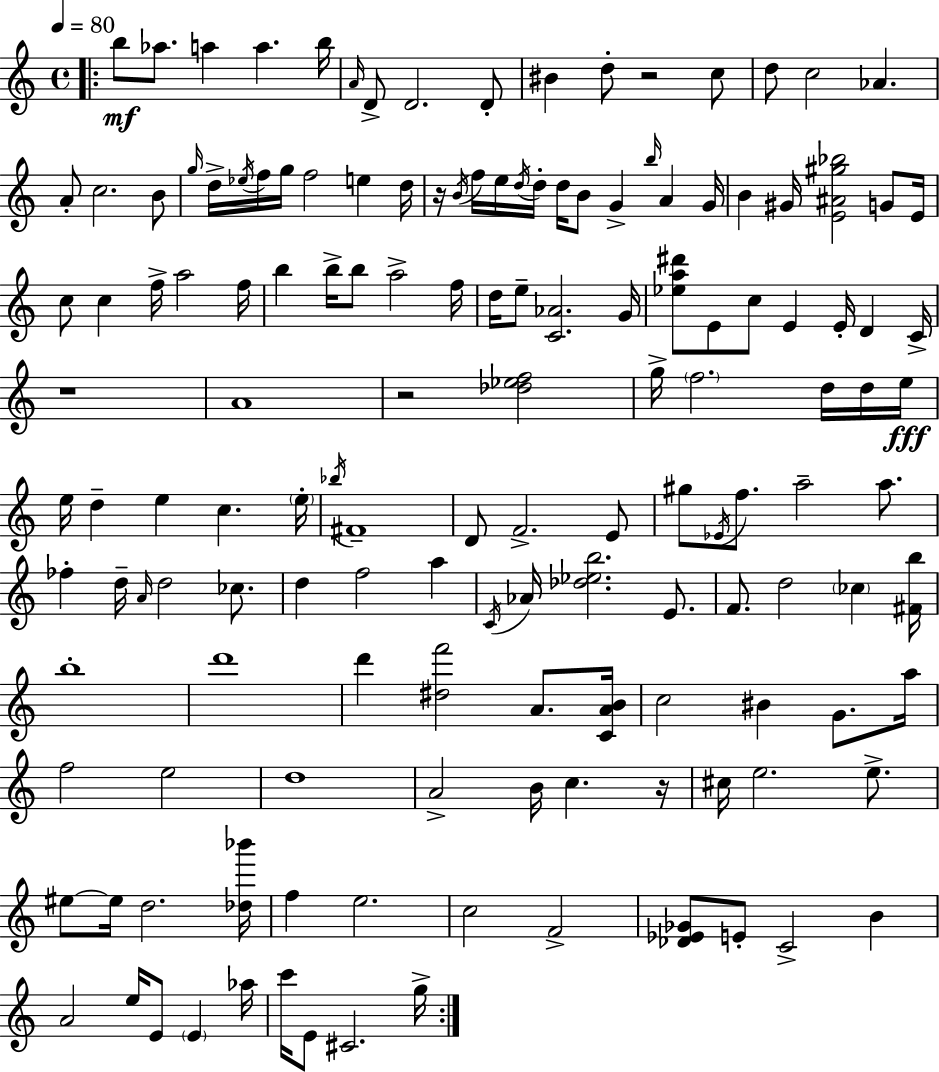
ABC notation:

X:1
T:
M:C
L:1/8
Q:1/4=80
K:C
|: !mf!b _a3/2 =a2 =a3 b/2 | {A/2} !accent!D D6 .D | ^B2 .d z4 c | d c4 _A3 |
.A c6 B | {g/2} !accent!d/2 {/_e/2} f/2 g/2 f4 =e2 d/2 | z/2 {/B/2} f/2 e/2 {/d/2} .d/2 d/2 B !accent!G2 {b/2} A2 G/2 | B2 ^G/2 [E^A^g_b]4 =G E/2 |
c c2 !accent!f/2 a4 f/2 | b2 !accent!b/2 b !accent!a4 f/2 | d/2 !tenuto!e [C_A]6 G/2 | [_ea^d'] =E c =E2 .=E/2 =D2 !accent!C/2 |
z8 | A8 | z4 [_d_ef]4 | !accent!g/2 f6 d/2 d/2 !fff!e/2 |
e/2 !tenuto!d2 e2 c3 .e/2 | {/_b/2} !tenuto!^F8 | D !accent!F6 E | ^g {/_E/2} f3/2 !tenuto!a4 a3/2 |
._f2 !tenuto!d/2 {A/2} d4 _c3/2 | d2 f4 a2 | {/C/2} _A/2 [_d_eb]6 =E3/2 | F3/2 d4 _c2 [^Fb]/2 |
.b8 | d'8 | d'2 [^df']4 A3/2 [CAB]/2 | c4 ^B2 G3/2 a/2 |
f4 e4 | d8 | !accent!A4 B/2 c3 z/2 | ^c/2 e6 !accent!e3/2 |
^e- ^e/2 d6 [_d_b']/2 | f2 e6 | c4 !accent!F4 | [_D_E_G] .=E !accent!C4 B2 |
A4 e/2 E E2 _a/2 | c'/2 E ^C6 !accent!g/2 :|